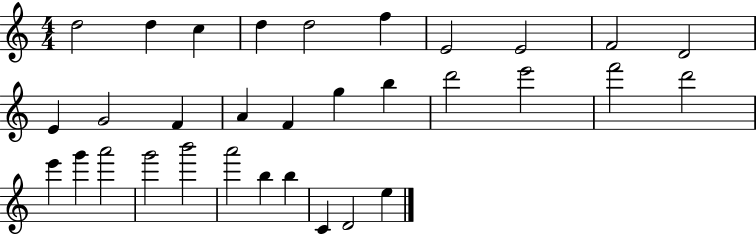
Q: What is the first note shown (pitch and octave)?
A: D5